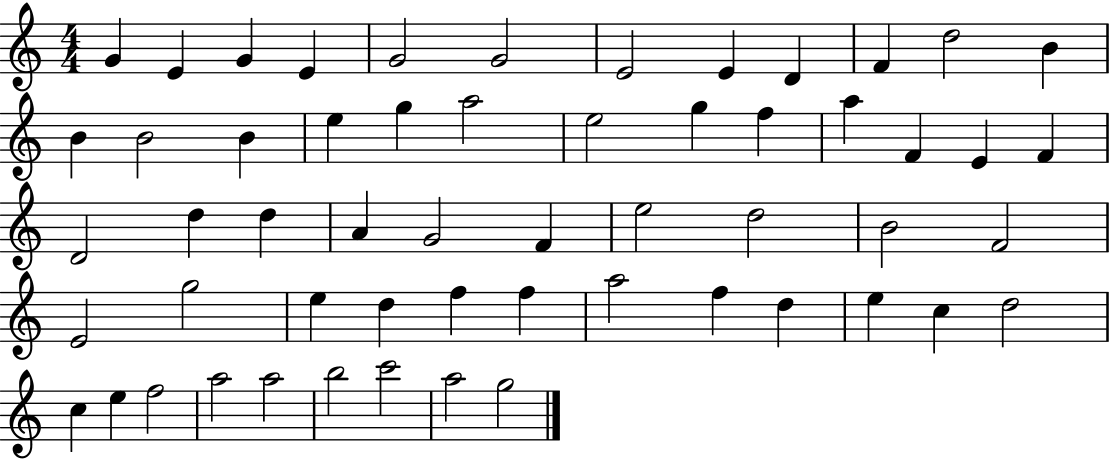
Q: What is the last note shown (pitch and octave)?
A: G5